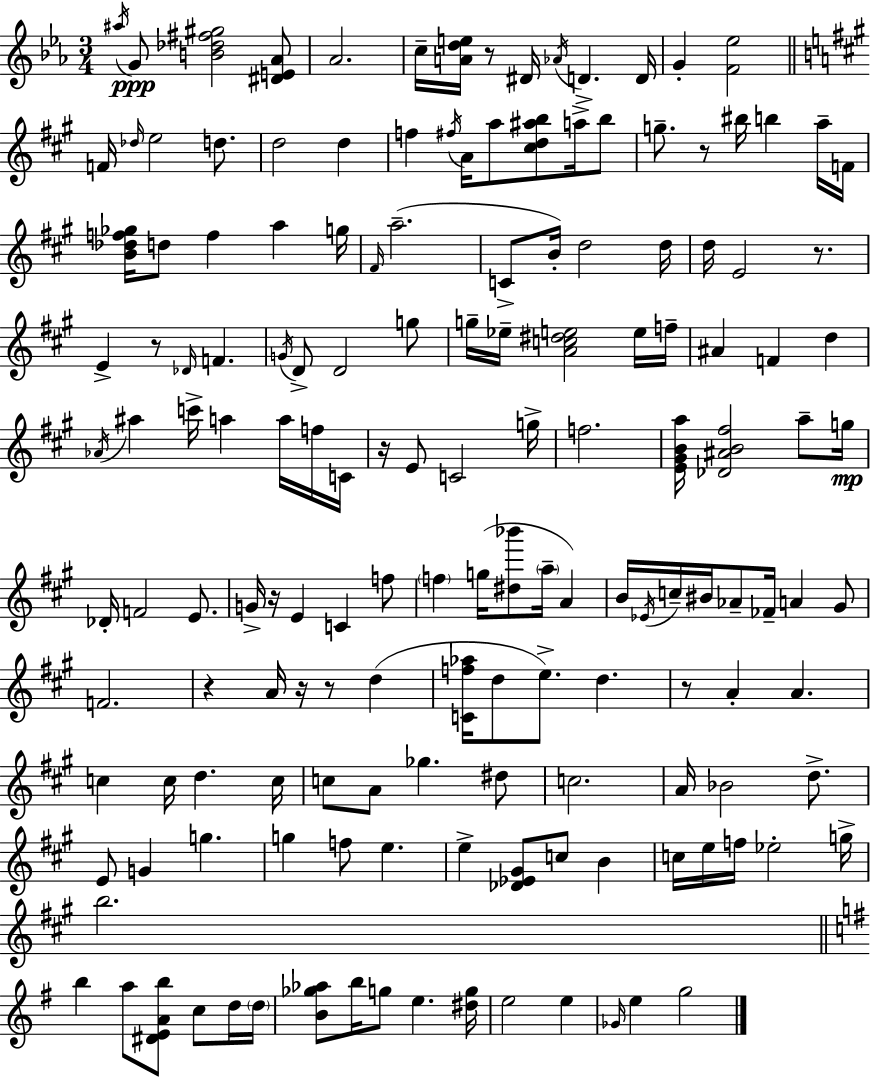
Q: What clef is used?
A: treble